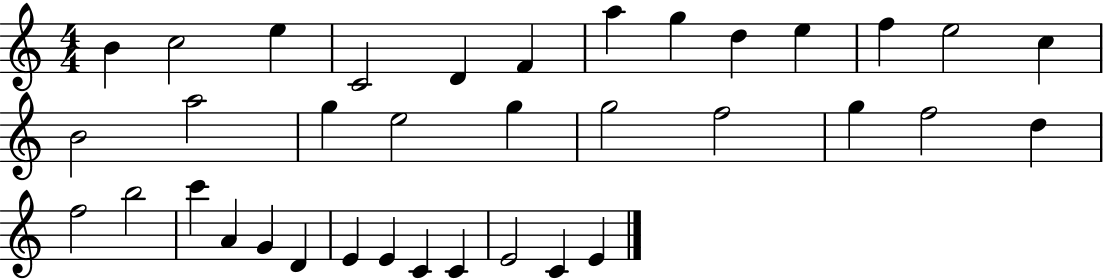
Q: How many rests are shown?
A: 0